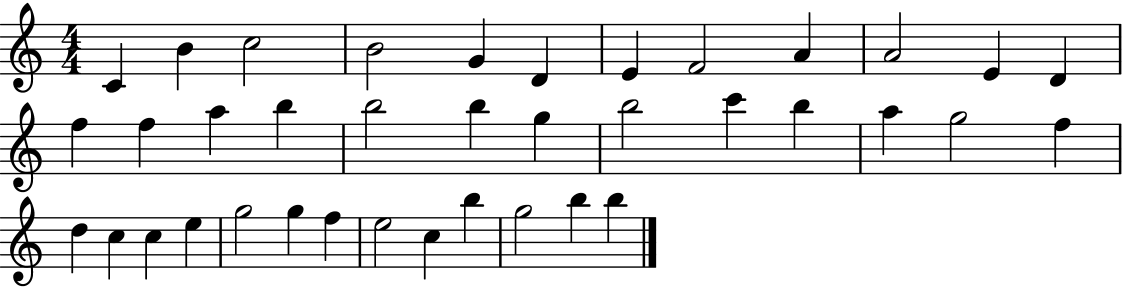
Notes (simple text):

C4/q B4/q C5/h B4/h G4/q D4/q E4/q F4/h A4/q A4/h E4/q D4/q F5/q F5/q A5/q B5/q B5/h B5/q G5/q B5/h C6/q B5/q A5/q G5/h F5/q D5/q C5/q C5/q E5/q G5/h G5/q F5/q E5/h C5/q B5/q G5/h B5/q B5/q